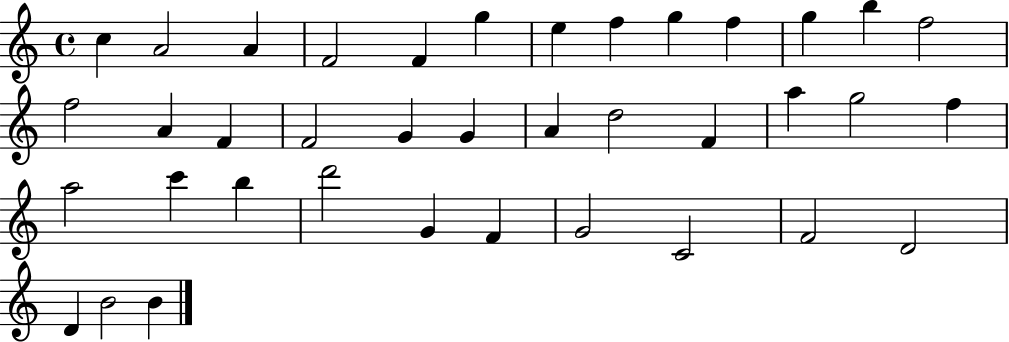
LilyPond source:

{
  \clef treble
  \time 4/4
  \defaultTimeSignature
  \key c \major
  c''4 a'2 a'4 | f'2 f'4 g''4 | e''4 f''4 g''4 f''4 | g''4 b''4 f''2 | \break f''2 a'4 f'4 | f'2 g'4 g'4 | a'4 d''2 f'4 | a''4 g''2 f''4 | \break a''2 c'''4 b''4 | d'''2 g'4 f'4 | g'2 c'2 | f'2 d'2 | \break d'4 b'2 b'4 | \bar "|."
}